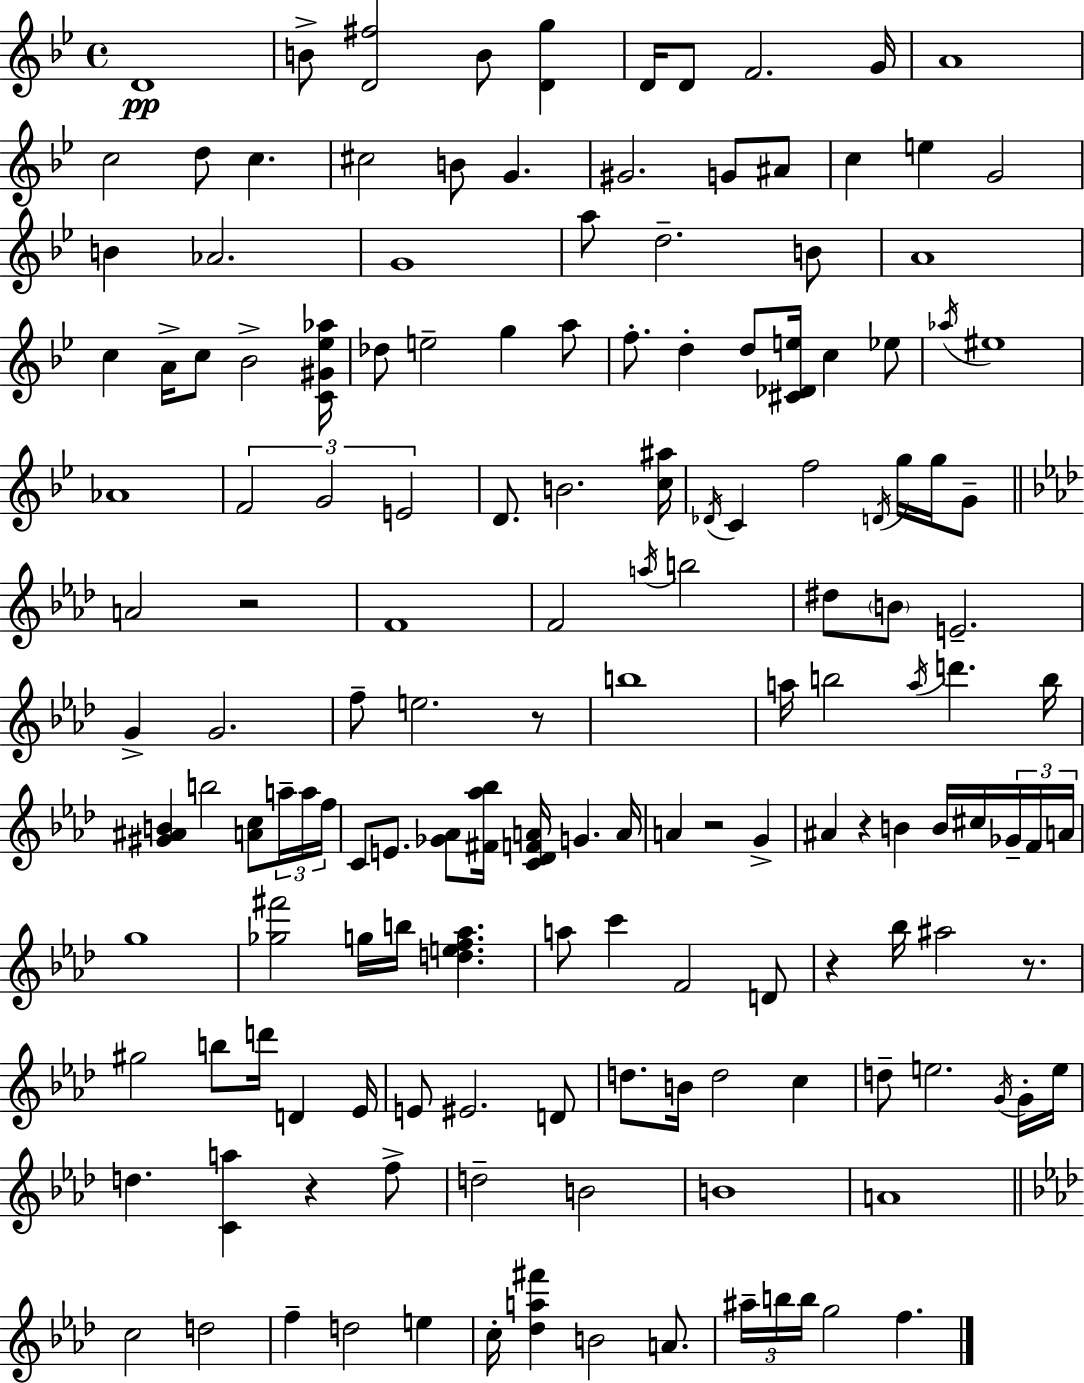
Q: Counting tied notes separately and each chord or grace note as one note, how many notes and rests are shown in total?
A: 156